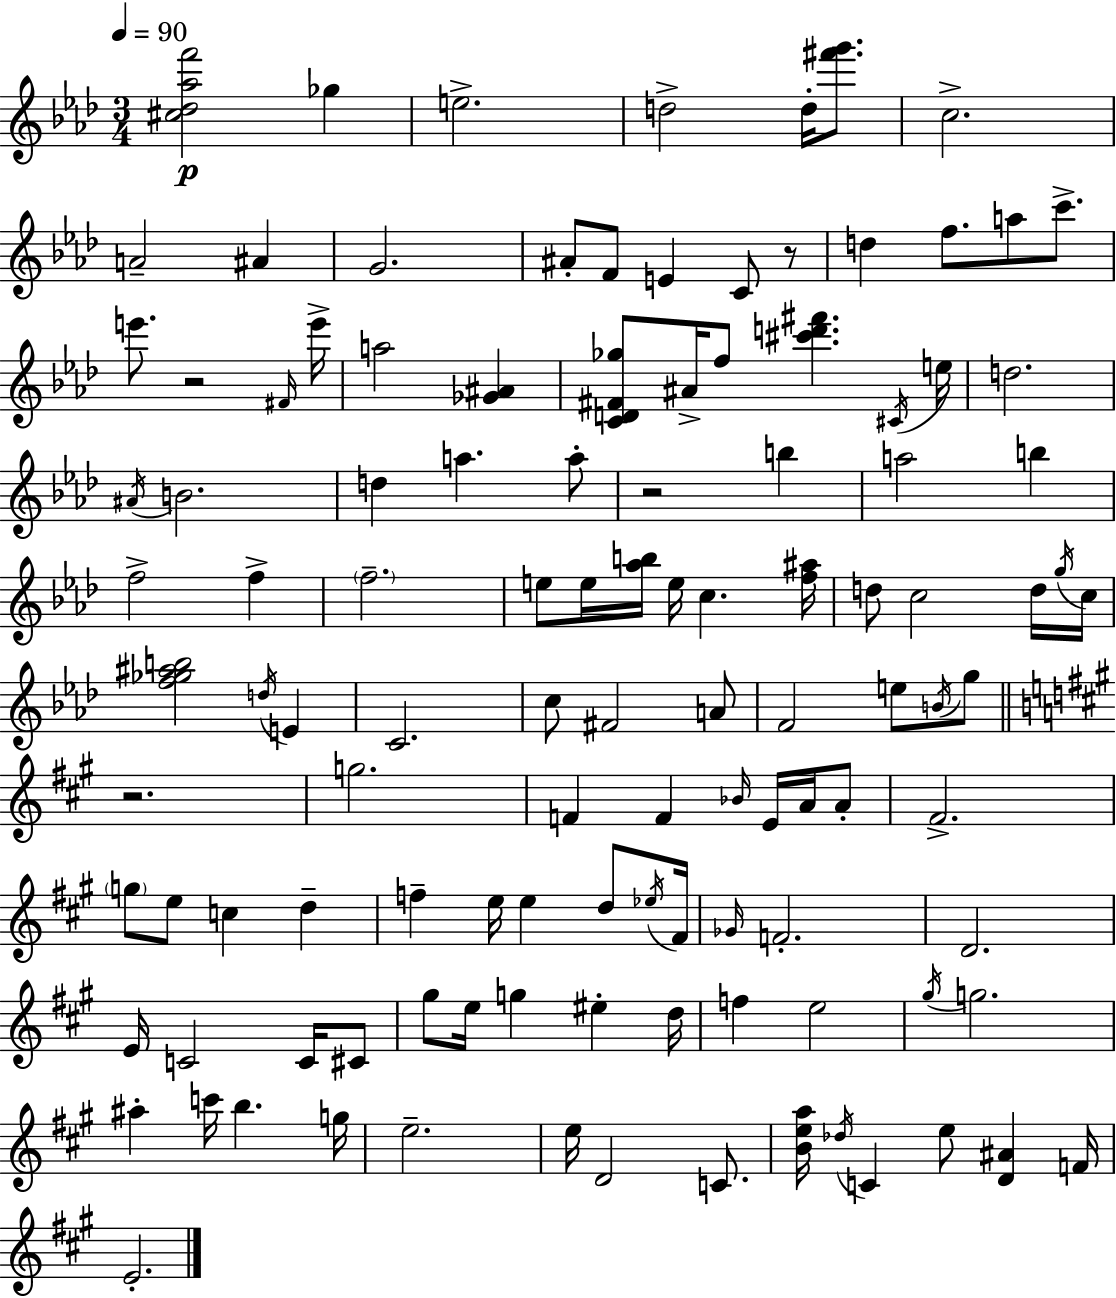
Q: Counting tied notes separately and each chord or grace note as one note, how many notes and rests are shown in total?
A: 116